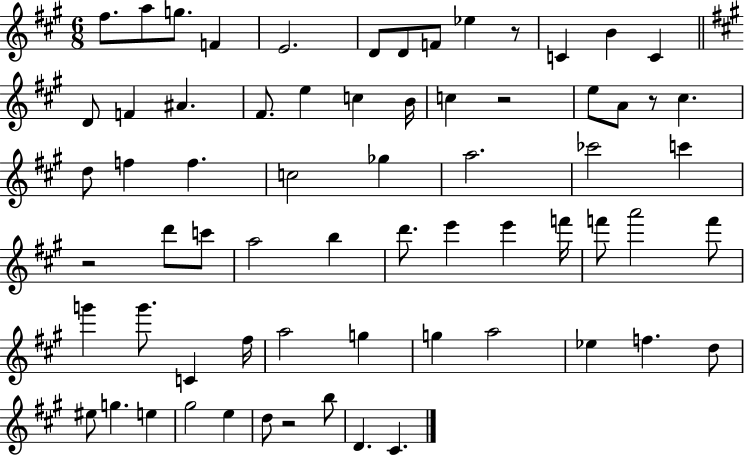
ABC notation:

X:1
T:
M:6/8
L:1/8
K:A
f3/2 a =g3/2 =F2 | E6 | D D =F _e2 z | =C2 B2 =C2 ||
K:A
D =F2 ^A3 | F3/2 e2 =c2 B/2 | =c2 z4 | e A z c3 |
d =f2 =f3 | =c4 _g2 | a6 | _c'4 =c'2 |
z4 d' =c' | a4 b2 | d'3/2 e'2 e'2 =f'/2 | =f' a'4 =f' |
=g'2 =g'3/2 =C2 f/2 | a4 =g2 | =g2 a4 | _e2 =f3 d |
^e =g3 =e2 | g4 e2 | d z4 b | D3 C3 |]